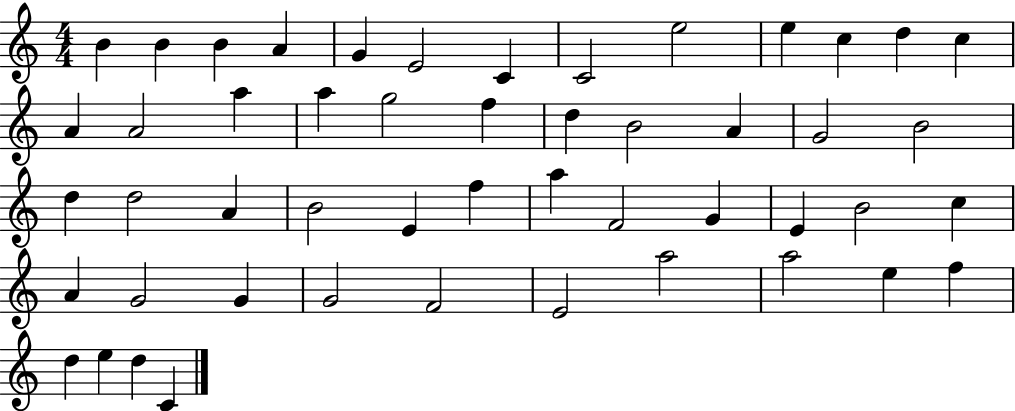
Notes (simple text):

B4/q B4/q B4/q A4/q G4/q E4/h C4/q C4/h E5/h E5/q C5/q D5/q C5/q A4/q A4/h A5/q A5/q G5/h F5/q D5/q B4/h A4/q G4/h B4/h D5/q D5/h A4/q B4/h E4/q F5/q A5/q F4/h G4/q E4/q B4/h C5/q A4/q G4/h G4/q G4/h F4/h E4/h A5/h A5/h E5/q F5/q D5/q E5/q D5/q C4/q